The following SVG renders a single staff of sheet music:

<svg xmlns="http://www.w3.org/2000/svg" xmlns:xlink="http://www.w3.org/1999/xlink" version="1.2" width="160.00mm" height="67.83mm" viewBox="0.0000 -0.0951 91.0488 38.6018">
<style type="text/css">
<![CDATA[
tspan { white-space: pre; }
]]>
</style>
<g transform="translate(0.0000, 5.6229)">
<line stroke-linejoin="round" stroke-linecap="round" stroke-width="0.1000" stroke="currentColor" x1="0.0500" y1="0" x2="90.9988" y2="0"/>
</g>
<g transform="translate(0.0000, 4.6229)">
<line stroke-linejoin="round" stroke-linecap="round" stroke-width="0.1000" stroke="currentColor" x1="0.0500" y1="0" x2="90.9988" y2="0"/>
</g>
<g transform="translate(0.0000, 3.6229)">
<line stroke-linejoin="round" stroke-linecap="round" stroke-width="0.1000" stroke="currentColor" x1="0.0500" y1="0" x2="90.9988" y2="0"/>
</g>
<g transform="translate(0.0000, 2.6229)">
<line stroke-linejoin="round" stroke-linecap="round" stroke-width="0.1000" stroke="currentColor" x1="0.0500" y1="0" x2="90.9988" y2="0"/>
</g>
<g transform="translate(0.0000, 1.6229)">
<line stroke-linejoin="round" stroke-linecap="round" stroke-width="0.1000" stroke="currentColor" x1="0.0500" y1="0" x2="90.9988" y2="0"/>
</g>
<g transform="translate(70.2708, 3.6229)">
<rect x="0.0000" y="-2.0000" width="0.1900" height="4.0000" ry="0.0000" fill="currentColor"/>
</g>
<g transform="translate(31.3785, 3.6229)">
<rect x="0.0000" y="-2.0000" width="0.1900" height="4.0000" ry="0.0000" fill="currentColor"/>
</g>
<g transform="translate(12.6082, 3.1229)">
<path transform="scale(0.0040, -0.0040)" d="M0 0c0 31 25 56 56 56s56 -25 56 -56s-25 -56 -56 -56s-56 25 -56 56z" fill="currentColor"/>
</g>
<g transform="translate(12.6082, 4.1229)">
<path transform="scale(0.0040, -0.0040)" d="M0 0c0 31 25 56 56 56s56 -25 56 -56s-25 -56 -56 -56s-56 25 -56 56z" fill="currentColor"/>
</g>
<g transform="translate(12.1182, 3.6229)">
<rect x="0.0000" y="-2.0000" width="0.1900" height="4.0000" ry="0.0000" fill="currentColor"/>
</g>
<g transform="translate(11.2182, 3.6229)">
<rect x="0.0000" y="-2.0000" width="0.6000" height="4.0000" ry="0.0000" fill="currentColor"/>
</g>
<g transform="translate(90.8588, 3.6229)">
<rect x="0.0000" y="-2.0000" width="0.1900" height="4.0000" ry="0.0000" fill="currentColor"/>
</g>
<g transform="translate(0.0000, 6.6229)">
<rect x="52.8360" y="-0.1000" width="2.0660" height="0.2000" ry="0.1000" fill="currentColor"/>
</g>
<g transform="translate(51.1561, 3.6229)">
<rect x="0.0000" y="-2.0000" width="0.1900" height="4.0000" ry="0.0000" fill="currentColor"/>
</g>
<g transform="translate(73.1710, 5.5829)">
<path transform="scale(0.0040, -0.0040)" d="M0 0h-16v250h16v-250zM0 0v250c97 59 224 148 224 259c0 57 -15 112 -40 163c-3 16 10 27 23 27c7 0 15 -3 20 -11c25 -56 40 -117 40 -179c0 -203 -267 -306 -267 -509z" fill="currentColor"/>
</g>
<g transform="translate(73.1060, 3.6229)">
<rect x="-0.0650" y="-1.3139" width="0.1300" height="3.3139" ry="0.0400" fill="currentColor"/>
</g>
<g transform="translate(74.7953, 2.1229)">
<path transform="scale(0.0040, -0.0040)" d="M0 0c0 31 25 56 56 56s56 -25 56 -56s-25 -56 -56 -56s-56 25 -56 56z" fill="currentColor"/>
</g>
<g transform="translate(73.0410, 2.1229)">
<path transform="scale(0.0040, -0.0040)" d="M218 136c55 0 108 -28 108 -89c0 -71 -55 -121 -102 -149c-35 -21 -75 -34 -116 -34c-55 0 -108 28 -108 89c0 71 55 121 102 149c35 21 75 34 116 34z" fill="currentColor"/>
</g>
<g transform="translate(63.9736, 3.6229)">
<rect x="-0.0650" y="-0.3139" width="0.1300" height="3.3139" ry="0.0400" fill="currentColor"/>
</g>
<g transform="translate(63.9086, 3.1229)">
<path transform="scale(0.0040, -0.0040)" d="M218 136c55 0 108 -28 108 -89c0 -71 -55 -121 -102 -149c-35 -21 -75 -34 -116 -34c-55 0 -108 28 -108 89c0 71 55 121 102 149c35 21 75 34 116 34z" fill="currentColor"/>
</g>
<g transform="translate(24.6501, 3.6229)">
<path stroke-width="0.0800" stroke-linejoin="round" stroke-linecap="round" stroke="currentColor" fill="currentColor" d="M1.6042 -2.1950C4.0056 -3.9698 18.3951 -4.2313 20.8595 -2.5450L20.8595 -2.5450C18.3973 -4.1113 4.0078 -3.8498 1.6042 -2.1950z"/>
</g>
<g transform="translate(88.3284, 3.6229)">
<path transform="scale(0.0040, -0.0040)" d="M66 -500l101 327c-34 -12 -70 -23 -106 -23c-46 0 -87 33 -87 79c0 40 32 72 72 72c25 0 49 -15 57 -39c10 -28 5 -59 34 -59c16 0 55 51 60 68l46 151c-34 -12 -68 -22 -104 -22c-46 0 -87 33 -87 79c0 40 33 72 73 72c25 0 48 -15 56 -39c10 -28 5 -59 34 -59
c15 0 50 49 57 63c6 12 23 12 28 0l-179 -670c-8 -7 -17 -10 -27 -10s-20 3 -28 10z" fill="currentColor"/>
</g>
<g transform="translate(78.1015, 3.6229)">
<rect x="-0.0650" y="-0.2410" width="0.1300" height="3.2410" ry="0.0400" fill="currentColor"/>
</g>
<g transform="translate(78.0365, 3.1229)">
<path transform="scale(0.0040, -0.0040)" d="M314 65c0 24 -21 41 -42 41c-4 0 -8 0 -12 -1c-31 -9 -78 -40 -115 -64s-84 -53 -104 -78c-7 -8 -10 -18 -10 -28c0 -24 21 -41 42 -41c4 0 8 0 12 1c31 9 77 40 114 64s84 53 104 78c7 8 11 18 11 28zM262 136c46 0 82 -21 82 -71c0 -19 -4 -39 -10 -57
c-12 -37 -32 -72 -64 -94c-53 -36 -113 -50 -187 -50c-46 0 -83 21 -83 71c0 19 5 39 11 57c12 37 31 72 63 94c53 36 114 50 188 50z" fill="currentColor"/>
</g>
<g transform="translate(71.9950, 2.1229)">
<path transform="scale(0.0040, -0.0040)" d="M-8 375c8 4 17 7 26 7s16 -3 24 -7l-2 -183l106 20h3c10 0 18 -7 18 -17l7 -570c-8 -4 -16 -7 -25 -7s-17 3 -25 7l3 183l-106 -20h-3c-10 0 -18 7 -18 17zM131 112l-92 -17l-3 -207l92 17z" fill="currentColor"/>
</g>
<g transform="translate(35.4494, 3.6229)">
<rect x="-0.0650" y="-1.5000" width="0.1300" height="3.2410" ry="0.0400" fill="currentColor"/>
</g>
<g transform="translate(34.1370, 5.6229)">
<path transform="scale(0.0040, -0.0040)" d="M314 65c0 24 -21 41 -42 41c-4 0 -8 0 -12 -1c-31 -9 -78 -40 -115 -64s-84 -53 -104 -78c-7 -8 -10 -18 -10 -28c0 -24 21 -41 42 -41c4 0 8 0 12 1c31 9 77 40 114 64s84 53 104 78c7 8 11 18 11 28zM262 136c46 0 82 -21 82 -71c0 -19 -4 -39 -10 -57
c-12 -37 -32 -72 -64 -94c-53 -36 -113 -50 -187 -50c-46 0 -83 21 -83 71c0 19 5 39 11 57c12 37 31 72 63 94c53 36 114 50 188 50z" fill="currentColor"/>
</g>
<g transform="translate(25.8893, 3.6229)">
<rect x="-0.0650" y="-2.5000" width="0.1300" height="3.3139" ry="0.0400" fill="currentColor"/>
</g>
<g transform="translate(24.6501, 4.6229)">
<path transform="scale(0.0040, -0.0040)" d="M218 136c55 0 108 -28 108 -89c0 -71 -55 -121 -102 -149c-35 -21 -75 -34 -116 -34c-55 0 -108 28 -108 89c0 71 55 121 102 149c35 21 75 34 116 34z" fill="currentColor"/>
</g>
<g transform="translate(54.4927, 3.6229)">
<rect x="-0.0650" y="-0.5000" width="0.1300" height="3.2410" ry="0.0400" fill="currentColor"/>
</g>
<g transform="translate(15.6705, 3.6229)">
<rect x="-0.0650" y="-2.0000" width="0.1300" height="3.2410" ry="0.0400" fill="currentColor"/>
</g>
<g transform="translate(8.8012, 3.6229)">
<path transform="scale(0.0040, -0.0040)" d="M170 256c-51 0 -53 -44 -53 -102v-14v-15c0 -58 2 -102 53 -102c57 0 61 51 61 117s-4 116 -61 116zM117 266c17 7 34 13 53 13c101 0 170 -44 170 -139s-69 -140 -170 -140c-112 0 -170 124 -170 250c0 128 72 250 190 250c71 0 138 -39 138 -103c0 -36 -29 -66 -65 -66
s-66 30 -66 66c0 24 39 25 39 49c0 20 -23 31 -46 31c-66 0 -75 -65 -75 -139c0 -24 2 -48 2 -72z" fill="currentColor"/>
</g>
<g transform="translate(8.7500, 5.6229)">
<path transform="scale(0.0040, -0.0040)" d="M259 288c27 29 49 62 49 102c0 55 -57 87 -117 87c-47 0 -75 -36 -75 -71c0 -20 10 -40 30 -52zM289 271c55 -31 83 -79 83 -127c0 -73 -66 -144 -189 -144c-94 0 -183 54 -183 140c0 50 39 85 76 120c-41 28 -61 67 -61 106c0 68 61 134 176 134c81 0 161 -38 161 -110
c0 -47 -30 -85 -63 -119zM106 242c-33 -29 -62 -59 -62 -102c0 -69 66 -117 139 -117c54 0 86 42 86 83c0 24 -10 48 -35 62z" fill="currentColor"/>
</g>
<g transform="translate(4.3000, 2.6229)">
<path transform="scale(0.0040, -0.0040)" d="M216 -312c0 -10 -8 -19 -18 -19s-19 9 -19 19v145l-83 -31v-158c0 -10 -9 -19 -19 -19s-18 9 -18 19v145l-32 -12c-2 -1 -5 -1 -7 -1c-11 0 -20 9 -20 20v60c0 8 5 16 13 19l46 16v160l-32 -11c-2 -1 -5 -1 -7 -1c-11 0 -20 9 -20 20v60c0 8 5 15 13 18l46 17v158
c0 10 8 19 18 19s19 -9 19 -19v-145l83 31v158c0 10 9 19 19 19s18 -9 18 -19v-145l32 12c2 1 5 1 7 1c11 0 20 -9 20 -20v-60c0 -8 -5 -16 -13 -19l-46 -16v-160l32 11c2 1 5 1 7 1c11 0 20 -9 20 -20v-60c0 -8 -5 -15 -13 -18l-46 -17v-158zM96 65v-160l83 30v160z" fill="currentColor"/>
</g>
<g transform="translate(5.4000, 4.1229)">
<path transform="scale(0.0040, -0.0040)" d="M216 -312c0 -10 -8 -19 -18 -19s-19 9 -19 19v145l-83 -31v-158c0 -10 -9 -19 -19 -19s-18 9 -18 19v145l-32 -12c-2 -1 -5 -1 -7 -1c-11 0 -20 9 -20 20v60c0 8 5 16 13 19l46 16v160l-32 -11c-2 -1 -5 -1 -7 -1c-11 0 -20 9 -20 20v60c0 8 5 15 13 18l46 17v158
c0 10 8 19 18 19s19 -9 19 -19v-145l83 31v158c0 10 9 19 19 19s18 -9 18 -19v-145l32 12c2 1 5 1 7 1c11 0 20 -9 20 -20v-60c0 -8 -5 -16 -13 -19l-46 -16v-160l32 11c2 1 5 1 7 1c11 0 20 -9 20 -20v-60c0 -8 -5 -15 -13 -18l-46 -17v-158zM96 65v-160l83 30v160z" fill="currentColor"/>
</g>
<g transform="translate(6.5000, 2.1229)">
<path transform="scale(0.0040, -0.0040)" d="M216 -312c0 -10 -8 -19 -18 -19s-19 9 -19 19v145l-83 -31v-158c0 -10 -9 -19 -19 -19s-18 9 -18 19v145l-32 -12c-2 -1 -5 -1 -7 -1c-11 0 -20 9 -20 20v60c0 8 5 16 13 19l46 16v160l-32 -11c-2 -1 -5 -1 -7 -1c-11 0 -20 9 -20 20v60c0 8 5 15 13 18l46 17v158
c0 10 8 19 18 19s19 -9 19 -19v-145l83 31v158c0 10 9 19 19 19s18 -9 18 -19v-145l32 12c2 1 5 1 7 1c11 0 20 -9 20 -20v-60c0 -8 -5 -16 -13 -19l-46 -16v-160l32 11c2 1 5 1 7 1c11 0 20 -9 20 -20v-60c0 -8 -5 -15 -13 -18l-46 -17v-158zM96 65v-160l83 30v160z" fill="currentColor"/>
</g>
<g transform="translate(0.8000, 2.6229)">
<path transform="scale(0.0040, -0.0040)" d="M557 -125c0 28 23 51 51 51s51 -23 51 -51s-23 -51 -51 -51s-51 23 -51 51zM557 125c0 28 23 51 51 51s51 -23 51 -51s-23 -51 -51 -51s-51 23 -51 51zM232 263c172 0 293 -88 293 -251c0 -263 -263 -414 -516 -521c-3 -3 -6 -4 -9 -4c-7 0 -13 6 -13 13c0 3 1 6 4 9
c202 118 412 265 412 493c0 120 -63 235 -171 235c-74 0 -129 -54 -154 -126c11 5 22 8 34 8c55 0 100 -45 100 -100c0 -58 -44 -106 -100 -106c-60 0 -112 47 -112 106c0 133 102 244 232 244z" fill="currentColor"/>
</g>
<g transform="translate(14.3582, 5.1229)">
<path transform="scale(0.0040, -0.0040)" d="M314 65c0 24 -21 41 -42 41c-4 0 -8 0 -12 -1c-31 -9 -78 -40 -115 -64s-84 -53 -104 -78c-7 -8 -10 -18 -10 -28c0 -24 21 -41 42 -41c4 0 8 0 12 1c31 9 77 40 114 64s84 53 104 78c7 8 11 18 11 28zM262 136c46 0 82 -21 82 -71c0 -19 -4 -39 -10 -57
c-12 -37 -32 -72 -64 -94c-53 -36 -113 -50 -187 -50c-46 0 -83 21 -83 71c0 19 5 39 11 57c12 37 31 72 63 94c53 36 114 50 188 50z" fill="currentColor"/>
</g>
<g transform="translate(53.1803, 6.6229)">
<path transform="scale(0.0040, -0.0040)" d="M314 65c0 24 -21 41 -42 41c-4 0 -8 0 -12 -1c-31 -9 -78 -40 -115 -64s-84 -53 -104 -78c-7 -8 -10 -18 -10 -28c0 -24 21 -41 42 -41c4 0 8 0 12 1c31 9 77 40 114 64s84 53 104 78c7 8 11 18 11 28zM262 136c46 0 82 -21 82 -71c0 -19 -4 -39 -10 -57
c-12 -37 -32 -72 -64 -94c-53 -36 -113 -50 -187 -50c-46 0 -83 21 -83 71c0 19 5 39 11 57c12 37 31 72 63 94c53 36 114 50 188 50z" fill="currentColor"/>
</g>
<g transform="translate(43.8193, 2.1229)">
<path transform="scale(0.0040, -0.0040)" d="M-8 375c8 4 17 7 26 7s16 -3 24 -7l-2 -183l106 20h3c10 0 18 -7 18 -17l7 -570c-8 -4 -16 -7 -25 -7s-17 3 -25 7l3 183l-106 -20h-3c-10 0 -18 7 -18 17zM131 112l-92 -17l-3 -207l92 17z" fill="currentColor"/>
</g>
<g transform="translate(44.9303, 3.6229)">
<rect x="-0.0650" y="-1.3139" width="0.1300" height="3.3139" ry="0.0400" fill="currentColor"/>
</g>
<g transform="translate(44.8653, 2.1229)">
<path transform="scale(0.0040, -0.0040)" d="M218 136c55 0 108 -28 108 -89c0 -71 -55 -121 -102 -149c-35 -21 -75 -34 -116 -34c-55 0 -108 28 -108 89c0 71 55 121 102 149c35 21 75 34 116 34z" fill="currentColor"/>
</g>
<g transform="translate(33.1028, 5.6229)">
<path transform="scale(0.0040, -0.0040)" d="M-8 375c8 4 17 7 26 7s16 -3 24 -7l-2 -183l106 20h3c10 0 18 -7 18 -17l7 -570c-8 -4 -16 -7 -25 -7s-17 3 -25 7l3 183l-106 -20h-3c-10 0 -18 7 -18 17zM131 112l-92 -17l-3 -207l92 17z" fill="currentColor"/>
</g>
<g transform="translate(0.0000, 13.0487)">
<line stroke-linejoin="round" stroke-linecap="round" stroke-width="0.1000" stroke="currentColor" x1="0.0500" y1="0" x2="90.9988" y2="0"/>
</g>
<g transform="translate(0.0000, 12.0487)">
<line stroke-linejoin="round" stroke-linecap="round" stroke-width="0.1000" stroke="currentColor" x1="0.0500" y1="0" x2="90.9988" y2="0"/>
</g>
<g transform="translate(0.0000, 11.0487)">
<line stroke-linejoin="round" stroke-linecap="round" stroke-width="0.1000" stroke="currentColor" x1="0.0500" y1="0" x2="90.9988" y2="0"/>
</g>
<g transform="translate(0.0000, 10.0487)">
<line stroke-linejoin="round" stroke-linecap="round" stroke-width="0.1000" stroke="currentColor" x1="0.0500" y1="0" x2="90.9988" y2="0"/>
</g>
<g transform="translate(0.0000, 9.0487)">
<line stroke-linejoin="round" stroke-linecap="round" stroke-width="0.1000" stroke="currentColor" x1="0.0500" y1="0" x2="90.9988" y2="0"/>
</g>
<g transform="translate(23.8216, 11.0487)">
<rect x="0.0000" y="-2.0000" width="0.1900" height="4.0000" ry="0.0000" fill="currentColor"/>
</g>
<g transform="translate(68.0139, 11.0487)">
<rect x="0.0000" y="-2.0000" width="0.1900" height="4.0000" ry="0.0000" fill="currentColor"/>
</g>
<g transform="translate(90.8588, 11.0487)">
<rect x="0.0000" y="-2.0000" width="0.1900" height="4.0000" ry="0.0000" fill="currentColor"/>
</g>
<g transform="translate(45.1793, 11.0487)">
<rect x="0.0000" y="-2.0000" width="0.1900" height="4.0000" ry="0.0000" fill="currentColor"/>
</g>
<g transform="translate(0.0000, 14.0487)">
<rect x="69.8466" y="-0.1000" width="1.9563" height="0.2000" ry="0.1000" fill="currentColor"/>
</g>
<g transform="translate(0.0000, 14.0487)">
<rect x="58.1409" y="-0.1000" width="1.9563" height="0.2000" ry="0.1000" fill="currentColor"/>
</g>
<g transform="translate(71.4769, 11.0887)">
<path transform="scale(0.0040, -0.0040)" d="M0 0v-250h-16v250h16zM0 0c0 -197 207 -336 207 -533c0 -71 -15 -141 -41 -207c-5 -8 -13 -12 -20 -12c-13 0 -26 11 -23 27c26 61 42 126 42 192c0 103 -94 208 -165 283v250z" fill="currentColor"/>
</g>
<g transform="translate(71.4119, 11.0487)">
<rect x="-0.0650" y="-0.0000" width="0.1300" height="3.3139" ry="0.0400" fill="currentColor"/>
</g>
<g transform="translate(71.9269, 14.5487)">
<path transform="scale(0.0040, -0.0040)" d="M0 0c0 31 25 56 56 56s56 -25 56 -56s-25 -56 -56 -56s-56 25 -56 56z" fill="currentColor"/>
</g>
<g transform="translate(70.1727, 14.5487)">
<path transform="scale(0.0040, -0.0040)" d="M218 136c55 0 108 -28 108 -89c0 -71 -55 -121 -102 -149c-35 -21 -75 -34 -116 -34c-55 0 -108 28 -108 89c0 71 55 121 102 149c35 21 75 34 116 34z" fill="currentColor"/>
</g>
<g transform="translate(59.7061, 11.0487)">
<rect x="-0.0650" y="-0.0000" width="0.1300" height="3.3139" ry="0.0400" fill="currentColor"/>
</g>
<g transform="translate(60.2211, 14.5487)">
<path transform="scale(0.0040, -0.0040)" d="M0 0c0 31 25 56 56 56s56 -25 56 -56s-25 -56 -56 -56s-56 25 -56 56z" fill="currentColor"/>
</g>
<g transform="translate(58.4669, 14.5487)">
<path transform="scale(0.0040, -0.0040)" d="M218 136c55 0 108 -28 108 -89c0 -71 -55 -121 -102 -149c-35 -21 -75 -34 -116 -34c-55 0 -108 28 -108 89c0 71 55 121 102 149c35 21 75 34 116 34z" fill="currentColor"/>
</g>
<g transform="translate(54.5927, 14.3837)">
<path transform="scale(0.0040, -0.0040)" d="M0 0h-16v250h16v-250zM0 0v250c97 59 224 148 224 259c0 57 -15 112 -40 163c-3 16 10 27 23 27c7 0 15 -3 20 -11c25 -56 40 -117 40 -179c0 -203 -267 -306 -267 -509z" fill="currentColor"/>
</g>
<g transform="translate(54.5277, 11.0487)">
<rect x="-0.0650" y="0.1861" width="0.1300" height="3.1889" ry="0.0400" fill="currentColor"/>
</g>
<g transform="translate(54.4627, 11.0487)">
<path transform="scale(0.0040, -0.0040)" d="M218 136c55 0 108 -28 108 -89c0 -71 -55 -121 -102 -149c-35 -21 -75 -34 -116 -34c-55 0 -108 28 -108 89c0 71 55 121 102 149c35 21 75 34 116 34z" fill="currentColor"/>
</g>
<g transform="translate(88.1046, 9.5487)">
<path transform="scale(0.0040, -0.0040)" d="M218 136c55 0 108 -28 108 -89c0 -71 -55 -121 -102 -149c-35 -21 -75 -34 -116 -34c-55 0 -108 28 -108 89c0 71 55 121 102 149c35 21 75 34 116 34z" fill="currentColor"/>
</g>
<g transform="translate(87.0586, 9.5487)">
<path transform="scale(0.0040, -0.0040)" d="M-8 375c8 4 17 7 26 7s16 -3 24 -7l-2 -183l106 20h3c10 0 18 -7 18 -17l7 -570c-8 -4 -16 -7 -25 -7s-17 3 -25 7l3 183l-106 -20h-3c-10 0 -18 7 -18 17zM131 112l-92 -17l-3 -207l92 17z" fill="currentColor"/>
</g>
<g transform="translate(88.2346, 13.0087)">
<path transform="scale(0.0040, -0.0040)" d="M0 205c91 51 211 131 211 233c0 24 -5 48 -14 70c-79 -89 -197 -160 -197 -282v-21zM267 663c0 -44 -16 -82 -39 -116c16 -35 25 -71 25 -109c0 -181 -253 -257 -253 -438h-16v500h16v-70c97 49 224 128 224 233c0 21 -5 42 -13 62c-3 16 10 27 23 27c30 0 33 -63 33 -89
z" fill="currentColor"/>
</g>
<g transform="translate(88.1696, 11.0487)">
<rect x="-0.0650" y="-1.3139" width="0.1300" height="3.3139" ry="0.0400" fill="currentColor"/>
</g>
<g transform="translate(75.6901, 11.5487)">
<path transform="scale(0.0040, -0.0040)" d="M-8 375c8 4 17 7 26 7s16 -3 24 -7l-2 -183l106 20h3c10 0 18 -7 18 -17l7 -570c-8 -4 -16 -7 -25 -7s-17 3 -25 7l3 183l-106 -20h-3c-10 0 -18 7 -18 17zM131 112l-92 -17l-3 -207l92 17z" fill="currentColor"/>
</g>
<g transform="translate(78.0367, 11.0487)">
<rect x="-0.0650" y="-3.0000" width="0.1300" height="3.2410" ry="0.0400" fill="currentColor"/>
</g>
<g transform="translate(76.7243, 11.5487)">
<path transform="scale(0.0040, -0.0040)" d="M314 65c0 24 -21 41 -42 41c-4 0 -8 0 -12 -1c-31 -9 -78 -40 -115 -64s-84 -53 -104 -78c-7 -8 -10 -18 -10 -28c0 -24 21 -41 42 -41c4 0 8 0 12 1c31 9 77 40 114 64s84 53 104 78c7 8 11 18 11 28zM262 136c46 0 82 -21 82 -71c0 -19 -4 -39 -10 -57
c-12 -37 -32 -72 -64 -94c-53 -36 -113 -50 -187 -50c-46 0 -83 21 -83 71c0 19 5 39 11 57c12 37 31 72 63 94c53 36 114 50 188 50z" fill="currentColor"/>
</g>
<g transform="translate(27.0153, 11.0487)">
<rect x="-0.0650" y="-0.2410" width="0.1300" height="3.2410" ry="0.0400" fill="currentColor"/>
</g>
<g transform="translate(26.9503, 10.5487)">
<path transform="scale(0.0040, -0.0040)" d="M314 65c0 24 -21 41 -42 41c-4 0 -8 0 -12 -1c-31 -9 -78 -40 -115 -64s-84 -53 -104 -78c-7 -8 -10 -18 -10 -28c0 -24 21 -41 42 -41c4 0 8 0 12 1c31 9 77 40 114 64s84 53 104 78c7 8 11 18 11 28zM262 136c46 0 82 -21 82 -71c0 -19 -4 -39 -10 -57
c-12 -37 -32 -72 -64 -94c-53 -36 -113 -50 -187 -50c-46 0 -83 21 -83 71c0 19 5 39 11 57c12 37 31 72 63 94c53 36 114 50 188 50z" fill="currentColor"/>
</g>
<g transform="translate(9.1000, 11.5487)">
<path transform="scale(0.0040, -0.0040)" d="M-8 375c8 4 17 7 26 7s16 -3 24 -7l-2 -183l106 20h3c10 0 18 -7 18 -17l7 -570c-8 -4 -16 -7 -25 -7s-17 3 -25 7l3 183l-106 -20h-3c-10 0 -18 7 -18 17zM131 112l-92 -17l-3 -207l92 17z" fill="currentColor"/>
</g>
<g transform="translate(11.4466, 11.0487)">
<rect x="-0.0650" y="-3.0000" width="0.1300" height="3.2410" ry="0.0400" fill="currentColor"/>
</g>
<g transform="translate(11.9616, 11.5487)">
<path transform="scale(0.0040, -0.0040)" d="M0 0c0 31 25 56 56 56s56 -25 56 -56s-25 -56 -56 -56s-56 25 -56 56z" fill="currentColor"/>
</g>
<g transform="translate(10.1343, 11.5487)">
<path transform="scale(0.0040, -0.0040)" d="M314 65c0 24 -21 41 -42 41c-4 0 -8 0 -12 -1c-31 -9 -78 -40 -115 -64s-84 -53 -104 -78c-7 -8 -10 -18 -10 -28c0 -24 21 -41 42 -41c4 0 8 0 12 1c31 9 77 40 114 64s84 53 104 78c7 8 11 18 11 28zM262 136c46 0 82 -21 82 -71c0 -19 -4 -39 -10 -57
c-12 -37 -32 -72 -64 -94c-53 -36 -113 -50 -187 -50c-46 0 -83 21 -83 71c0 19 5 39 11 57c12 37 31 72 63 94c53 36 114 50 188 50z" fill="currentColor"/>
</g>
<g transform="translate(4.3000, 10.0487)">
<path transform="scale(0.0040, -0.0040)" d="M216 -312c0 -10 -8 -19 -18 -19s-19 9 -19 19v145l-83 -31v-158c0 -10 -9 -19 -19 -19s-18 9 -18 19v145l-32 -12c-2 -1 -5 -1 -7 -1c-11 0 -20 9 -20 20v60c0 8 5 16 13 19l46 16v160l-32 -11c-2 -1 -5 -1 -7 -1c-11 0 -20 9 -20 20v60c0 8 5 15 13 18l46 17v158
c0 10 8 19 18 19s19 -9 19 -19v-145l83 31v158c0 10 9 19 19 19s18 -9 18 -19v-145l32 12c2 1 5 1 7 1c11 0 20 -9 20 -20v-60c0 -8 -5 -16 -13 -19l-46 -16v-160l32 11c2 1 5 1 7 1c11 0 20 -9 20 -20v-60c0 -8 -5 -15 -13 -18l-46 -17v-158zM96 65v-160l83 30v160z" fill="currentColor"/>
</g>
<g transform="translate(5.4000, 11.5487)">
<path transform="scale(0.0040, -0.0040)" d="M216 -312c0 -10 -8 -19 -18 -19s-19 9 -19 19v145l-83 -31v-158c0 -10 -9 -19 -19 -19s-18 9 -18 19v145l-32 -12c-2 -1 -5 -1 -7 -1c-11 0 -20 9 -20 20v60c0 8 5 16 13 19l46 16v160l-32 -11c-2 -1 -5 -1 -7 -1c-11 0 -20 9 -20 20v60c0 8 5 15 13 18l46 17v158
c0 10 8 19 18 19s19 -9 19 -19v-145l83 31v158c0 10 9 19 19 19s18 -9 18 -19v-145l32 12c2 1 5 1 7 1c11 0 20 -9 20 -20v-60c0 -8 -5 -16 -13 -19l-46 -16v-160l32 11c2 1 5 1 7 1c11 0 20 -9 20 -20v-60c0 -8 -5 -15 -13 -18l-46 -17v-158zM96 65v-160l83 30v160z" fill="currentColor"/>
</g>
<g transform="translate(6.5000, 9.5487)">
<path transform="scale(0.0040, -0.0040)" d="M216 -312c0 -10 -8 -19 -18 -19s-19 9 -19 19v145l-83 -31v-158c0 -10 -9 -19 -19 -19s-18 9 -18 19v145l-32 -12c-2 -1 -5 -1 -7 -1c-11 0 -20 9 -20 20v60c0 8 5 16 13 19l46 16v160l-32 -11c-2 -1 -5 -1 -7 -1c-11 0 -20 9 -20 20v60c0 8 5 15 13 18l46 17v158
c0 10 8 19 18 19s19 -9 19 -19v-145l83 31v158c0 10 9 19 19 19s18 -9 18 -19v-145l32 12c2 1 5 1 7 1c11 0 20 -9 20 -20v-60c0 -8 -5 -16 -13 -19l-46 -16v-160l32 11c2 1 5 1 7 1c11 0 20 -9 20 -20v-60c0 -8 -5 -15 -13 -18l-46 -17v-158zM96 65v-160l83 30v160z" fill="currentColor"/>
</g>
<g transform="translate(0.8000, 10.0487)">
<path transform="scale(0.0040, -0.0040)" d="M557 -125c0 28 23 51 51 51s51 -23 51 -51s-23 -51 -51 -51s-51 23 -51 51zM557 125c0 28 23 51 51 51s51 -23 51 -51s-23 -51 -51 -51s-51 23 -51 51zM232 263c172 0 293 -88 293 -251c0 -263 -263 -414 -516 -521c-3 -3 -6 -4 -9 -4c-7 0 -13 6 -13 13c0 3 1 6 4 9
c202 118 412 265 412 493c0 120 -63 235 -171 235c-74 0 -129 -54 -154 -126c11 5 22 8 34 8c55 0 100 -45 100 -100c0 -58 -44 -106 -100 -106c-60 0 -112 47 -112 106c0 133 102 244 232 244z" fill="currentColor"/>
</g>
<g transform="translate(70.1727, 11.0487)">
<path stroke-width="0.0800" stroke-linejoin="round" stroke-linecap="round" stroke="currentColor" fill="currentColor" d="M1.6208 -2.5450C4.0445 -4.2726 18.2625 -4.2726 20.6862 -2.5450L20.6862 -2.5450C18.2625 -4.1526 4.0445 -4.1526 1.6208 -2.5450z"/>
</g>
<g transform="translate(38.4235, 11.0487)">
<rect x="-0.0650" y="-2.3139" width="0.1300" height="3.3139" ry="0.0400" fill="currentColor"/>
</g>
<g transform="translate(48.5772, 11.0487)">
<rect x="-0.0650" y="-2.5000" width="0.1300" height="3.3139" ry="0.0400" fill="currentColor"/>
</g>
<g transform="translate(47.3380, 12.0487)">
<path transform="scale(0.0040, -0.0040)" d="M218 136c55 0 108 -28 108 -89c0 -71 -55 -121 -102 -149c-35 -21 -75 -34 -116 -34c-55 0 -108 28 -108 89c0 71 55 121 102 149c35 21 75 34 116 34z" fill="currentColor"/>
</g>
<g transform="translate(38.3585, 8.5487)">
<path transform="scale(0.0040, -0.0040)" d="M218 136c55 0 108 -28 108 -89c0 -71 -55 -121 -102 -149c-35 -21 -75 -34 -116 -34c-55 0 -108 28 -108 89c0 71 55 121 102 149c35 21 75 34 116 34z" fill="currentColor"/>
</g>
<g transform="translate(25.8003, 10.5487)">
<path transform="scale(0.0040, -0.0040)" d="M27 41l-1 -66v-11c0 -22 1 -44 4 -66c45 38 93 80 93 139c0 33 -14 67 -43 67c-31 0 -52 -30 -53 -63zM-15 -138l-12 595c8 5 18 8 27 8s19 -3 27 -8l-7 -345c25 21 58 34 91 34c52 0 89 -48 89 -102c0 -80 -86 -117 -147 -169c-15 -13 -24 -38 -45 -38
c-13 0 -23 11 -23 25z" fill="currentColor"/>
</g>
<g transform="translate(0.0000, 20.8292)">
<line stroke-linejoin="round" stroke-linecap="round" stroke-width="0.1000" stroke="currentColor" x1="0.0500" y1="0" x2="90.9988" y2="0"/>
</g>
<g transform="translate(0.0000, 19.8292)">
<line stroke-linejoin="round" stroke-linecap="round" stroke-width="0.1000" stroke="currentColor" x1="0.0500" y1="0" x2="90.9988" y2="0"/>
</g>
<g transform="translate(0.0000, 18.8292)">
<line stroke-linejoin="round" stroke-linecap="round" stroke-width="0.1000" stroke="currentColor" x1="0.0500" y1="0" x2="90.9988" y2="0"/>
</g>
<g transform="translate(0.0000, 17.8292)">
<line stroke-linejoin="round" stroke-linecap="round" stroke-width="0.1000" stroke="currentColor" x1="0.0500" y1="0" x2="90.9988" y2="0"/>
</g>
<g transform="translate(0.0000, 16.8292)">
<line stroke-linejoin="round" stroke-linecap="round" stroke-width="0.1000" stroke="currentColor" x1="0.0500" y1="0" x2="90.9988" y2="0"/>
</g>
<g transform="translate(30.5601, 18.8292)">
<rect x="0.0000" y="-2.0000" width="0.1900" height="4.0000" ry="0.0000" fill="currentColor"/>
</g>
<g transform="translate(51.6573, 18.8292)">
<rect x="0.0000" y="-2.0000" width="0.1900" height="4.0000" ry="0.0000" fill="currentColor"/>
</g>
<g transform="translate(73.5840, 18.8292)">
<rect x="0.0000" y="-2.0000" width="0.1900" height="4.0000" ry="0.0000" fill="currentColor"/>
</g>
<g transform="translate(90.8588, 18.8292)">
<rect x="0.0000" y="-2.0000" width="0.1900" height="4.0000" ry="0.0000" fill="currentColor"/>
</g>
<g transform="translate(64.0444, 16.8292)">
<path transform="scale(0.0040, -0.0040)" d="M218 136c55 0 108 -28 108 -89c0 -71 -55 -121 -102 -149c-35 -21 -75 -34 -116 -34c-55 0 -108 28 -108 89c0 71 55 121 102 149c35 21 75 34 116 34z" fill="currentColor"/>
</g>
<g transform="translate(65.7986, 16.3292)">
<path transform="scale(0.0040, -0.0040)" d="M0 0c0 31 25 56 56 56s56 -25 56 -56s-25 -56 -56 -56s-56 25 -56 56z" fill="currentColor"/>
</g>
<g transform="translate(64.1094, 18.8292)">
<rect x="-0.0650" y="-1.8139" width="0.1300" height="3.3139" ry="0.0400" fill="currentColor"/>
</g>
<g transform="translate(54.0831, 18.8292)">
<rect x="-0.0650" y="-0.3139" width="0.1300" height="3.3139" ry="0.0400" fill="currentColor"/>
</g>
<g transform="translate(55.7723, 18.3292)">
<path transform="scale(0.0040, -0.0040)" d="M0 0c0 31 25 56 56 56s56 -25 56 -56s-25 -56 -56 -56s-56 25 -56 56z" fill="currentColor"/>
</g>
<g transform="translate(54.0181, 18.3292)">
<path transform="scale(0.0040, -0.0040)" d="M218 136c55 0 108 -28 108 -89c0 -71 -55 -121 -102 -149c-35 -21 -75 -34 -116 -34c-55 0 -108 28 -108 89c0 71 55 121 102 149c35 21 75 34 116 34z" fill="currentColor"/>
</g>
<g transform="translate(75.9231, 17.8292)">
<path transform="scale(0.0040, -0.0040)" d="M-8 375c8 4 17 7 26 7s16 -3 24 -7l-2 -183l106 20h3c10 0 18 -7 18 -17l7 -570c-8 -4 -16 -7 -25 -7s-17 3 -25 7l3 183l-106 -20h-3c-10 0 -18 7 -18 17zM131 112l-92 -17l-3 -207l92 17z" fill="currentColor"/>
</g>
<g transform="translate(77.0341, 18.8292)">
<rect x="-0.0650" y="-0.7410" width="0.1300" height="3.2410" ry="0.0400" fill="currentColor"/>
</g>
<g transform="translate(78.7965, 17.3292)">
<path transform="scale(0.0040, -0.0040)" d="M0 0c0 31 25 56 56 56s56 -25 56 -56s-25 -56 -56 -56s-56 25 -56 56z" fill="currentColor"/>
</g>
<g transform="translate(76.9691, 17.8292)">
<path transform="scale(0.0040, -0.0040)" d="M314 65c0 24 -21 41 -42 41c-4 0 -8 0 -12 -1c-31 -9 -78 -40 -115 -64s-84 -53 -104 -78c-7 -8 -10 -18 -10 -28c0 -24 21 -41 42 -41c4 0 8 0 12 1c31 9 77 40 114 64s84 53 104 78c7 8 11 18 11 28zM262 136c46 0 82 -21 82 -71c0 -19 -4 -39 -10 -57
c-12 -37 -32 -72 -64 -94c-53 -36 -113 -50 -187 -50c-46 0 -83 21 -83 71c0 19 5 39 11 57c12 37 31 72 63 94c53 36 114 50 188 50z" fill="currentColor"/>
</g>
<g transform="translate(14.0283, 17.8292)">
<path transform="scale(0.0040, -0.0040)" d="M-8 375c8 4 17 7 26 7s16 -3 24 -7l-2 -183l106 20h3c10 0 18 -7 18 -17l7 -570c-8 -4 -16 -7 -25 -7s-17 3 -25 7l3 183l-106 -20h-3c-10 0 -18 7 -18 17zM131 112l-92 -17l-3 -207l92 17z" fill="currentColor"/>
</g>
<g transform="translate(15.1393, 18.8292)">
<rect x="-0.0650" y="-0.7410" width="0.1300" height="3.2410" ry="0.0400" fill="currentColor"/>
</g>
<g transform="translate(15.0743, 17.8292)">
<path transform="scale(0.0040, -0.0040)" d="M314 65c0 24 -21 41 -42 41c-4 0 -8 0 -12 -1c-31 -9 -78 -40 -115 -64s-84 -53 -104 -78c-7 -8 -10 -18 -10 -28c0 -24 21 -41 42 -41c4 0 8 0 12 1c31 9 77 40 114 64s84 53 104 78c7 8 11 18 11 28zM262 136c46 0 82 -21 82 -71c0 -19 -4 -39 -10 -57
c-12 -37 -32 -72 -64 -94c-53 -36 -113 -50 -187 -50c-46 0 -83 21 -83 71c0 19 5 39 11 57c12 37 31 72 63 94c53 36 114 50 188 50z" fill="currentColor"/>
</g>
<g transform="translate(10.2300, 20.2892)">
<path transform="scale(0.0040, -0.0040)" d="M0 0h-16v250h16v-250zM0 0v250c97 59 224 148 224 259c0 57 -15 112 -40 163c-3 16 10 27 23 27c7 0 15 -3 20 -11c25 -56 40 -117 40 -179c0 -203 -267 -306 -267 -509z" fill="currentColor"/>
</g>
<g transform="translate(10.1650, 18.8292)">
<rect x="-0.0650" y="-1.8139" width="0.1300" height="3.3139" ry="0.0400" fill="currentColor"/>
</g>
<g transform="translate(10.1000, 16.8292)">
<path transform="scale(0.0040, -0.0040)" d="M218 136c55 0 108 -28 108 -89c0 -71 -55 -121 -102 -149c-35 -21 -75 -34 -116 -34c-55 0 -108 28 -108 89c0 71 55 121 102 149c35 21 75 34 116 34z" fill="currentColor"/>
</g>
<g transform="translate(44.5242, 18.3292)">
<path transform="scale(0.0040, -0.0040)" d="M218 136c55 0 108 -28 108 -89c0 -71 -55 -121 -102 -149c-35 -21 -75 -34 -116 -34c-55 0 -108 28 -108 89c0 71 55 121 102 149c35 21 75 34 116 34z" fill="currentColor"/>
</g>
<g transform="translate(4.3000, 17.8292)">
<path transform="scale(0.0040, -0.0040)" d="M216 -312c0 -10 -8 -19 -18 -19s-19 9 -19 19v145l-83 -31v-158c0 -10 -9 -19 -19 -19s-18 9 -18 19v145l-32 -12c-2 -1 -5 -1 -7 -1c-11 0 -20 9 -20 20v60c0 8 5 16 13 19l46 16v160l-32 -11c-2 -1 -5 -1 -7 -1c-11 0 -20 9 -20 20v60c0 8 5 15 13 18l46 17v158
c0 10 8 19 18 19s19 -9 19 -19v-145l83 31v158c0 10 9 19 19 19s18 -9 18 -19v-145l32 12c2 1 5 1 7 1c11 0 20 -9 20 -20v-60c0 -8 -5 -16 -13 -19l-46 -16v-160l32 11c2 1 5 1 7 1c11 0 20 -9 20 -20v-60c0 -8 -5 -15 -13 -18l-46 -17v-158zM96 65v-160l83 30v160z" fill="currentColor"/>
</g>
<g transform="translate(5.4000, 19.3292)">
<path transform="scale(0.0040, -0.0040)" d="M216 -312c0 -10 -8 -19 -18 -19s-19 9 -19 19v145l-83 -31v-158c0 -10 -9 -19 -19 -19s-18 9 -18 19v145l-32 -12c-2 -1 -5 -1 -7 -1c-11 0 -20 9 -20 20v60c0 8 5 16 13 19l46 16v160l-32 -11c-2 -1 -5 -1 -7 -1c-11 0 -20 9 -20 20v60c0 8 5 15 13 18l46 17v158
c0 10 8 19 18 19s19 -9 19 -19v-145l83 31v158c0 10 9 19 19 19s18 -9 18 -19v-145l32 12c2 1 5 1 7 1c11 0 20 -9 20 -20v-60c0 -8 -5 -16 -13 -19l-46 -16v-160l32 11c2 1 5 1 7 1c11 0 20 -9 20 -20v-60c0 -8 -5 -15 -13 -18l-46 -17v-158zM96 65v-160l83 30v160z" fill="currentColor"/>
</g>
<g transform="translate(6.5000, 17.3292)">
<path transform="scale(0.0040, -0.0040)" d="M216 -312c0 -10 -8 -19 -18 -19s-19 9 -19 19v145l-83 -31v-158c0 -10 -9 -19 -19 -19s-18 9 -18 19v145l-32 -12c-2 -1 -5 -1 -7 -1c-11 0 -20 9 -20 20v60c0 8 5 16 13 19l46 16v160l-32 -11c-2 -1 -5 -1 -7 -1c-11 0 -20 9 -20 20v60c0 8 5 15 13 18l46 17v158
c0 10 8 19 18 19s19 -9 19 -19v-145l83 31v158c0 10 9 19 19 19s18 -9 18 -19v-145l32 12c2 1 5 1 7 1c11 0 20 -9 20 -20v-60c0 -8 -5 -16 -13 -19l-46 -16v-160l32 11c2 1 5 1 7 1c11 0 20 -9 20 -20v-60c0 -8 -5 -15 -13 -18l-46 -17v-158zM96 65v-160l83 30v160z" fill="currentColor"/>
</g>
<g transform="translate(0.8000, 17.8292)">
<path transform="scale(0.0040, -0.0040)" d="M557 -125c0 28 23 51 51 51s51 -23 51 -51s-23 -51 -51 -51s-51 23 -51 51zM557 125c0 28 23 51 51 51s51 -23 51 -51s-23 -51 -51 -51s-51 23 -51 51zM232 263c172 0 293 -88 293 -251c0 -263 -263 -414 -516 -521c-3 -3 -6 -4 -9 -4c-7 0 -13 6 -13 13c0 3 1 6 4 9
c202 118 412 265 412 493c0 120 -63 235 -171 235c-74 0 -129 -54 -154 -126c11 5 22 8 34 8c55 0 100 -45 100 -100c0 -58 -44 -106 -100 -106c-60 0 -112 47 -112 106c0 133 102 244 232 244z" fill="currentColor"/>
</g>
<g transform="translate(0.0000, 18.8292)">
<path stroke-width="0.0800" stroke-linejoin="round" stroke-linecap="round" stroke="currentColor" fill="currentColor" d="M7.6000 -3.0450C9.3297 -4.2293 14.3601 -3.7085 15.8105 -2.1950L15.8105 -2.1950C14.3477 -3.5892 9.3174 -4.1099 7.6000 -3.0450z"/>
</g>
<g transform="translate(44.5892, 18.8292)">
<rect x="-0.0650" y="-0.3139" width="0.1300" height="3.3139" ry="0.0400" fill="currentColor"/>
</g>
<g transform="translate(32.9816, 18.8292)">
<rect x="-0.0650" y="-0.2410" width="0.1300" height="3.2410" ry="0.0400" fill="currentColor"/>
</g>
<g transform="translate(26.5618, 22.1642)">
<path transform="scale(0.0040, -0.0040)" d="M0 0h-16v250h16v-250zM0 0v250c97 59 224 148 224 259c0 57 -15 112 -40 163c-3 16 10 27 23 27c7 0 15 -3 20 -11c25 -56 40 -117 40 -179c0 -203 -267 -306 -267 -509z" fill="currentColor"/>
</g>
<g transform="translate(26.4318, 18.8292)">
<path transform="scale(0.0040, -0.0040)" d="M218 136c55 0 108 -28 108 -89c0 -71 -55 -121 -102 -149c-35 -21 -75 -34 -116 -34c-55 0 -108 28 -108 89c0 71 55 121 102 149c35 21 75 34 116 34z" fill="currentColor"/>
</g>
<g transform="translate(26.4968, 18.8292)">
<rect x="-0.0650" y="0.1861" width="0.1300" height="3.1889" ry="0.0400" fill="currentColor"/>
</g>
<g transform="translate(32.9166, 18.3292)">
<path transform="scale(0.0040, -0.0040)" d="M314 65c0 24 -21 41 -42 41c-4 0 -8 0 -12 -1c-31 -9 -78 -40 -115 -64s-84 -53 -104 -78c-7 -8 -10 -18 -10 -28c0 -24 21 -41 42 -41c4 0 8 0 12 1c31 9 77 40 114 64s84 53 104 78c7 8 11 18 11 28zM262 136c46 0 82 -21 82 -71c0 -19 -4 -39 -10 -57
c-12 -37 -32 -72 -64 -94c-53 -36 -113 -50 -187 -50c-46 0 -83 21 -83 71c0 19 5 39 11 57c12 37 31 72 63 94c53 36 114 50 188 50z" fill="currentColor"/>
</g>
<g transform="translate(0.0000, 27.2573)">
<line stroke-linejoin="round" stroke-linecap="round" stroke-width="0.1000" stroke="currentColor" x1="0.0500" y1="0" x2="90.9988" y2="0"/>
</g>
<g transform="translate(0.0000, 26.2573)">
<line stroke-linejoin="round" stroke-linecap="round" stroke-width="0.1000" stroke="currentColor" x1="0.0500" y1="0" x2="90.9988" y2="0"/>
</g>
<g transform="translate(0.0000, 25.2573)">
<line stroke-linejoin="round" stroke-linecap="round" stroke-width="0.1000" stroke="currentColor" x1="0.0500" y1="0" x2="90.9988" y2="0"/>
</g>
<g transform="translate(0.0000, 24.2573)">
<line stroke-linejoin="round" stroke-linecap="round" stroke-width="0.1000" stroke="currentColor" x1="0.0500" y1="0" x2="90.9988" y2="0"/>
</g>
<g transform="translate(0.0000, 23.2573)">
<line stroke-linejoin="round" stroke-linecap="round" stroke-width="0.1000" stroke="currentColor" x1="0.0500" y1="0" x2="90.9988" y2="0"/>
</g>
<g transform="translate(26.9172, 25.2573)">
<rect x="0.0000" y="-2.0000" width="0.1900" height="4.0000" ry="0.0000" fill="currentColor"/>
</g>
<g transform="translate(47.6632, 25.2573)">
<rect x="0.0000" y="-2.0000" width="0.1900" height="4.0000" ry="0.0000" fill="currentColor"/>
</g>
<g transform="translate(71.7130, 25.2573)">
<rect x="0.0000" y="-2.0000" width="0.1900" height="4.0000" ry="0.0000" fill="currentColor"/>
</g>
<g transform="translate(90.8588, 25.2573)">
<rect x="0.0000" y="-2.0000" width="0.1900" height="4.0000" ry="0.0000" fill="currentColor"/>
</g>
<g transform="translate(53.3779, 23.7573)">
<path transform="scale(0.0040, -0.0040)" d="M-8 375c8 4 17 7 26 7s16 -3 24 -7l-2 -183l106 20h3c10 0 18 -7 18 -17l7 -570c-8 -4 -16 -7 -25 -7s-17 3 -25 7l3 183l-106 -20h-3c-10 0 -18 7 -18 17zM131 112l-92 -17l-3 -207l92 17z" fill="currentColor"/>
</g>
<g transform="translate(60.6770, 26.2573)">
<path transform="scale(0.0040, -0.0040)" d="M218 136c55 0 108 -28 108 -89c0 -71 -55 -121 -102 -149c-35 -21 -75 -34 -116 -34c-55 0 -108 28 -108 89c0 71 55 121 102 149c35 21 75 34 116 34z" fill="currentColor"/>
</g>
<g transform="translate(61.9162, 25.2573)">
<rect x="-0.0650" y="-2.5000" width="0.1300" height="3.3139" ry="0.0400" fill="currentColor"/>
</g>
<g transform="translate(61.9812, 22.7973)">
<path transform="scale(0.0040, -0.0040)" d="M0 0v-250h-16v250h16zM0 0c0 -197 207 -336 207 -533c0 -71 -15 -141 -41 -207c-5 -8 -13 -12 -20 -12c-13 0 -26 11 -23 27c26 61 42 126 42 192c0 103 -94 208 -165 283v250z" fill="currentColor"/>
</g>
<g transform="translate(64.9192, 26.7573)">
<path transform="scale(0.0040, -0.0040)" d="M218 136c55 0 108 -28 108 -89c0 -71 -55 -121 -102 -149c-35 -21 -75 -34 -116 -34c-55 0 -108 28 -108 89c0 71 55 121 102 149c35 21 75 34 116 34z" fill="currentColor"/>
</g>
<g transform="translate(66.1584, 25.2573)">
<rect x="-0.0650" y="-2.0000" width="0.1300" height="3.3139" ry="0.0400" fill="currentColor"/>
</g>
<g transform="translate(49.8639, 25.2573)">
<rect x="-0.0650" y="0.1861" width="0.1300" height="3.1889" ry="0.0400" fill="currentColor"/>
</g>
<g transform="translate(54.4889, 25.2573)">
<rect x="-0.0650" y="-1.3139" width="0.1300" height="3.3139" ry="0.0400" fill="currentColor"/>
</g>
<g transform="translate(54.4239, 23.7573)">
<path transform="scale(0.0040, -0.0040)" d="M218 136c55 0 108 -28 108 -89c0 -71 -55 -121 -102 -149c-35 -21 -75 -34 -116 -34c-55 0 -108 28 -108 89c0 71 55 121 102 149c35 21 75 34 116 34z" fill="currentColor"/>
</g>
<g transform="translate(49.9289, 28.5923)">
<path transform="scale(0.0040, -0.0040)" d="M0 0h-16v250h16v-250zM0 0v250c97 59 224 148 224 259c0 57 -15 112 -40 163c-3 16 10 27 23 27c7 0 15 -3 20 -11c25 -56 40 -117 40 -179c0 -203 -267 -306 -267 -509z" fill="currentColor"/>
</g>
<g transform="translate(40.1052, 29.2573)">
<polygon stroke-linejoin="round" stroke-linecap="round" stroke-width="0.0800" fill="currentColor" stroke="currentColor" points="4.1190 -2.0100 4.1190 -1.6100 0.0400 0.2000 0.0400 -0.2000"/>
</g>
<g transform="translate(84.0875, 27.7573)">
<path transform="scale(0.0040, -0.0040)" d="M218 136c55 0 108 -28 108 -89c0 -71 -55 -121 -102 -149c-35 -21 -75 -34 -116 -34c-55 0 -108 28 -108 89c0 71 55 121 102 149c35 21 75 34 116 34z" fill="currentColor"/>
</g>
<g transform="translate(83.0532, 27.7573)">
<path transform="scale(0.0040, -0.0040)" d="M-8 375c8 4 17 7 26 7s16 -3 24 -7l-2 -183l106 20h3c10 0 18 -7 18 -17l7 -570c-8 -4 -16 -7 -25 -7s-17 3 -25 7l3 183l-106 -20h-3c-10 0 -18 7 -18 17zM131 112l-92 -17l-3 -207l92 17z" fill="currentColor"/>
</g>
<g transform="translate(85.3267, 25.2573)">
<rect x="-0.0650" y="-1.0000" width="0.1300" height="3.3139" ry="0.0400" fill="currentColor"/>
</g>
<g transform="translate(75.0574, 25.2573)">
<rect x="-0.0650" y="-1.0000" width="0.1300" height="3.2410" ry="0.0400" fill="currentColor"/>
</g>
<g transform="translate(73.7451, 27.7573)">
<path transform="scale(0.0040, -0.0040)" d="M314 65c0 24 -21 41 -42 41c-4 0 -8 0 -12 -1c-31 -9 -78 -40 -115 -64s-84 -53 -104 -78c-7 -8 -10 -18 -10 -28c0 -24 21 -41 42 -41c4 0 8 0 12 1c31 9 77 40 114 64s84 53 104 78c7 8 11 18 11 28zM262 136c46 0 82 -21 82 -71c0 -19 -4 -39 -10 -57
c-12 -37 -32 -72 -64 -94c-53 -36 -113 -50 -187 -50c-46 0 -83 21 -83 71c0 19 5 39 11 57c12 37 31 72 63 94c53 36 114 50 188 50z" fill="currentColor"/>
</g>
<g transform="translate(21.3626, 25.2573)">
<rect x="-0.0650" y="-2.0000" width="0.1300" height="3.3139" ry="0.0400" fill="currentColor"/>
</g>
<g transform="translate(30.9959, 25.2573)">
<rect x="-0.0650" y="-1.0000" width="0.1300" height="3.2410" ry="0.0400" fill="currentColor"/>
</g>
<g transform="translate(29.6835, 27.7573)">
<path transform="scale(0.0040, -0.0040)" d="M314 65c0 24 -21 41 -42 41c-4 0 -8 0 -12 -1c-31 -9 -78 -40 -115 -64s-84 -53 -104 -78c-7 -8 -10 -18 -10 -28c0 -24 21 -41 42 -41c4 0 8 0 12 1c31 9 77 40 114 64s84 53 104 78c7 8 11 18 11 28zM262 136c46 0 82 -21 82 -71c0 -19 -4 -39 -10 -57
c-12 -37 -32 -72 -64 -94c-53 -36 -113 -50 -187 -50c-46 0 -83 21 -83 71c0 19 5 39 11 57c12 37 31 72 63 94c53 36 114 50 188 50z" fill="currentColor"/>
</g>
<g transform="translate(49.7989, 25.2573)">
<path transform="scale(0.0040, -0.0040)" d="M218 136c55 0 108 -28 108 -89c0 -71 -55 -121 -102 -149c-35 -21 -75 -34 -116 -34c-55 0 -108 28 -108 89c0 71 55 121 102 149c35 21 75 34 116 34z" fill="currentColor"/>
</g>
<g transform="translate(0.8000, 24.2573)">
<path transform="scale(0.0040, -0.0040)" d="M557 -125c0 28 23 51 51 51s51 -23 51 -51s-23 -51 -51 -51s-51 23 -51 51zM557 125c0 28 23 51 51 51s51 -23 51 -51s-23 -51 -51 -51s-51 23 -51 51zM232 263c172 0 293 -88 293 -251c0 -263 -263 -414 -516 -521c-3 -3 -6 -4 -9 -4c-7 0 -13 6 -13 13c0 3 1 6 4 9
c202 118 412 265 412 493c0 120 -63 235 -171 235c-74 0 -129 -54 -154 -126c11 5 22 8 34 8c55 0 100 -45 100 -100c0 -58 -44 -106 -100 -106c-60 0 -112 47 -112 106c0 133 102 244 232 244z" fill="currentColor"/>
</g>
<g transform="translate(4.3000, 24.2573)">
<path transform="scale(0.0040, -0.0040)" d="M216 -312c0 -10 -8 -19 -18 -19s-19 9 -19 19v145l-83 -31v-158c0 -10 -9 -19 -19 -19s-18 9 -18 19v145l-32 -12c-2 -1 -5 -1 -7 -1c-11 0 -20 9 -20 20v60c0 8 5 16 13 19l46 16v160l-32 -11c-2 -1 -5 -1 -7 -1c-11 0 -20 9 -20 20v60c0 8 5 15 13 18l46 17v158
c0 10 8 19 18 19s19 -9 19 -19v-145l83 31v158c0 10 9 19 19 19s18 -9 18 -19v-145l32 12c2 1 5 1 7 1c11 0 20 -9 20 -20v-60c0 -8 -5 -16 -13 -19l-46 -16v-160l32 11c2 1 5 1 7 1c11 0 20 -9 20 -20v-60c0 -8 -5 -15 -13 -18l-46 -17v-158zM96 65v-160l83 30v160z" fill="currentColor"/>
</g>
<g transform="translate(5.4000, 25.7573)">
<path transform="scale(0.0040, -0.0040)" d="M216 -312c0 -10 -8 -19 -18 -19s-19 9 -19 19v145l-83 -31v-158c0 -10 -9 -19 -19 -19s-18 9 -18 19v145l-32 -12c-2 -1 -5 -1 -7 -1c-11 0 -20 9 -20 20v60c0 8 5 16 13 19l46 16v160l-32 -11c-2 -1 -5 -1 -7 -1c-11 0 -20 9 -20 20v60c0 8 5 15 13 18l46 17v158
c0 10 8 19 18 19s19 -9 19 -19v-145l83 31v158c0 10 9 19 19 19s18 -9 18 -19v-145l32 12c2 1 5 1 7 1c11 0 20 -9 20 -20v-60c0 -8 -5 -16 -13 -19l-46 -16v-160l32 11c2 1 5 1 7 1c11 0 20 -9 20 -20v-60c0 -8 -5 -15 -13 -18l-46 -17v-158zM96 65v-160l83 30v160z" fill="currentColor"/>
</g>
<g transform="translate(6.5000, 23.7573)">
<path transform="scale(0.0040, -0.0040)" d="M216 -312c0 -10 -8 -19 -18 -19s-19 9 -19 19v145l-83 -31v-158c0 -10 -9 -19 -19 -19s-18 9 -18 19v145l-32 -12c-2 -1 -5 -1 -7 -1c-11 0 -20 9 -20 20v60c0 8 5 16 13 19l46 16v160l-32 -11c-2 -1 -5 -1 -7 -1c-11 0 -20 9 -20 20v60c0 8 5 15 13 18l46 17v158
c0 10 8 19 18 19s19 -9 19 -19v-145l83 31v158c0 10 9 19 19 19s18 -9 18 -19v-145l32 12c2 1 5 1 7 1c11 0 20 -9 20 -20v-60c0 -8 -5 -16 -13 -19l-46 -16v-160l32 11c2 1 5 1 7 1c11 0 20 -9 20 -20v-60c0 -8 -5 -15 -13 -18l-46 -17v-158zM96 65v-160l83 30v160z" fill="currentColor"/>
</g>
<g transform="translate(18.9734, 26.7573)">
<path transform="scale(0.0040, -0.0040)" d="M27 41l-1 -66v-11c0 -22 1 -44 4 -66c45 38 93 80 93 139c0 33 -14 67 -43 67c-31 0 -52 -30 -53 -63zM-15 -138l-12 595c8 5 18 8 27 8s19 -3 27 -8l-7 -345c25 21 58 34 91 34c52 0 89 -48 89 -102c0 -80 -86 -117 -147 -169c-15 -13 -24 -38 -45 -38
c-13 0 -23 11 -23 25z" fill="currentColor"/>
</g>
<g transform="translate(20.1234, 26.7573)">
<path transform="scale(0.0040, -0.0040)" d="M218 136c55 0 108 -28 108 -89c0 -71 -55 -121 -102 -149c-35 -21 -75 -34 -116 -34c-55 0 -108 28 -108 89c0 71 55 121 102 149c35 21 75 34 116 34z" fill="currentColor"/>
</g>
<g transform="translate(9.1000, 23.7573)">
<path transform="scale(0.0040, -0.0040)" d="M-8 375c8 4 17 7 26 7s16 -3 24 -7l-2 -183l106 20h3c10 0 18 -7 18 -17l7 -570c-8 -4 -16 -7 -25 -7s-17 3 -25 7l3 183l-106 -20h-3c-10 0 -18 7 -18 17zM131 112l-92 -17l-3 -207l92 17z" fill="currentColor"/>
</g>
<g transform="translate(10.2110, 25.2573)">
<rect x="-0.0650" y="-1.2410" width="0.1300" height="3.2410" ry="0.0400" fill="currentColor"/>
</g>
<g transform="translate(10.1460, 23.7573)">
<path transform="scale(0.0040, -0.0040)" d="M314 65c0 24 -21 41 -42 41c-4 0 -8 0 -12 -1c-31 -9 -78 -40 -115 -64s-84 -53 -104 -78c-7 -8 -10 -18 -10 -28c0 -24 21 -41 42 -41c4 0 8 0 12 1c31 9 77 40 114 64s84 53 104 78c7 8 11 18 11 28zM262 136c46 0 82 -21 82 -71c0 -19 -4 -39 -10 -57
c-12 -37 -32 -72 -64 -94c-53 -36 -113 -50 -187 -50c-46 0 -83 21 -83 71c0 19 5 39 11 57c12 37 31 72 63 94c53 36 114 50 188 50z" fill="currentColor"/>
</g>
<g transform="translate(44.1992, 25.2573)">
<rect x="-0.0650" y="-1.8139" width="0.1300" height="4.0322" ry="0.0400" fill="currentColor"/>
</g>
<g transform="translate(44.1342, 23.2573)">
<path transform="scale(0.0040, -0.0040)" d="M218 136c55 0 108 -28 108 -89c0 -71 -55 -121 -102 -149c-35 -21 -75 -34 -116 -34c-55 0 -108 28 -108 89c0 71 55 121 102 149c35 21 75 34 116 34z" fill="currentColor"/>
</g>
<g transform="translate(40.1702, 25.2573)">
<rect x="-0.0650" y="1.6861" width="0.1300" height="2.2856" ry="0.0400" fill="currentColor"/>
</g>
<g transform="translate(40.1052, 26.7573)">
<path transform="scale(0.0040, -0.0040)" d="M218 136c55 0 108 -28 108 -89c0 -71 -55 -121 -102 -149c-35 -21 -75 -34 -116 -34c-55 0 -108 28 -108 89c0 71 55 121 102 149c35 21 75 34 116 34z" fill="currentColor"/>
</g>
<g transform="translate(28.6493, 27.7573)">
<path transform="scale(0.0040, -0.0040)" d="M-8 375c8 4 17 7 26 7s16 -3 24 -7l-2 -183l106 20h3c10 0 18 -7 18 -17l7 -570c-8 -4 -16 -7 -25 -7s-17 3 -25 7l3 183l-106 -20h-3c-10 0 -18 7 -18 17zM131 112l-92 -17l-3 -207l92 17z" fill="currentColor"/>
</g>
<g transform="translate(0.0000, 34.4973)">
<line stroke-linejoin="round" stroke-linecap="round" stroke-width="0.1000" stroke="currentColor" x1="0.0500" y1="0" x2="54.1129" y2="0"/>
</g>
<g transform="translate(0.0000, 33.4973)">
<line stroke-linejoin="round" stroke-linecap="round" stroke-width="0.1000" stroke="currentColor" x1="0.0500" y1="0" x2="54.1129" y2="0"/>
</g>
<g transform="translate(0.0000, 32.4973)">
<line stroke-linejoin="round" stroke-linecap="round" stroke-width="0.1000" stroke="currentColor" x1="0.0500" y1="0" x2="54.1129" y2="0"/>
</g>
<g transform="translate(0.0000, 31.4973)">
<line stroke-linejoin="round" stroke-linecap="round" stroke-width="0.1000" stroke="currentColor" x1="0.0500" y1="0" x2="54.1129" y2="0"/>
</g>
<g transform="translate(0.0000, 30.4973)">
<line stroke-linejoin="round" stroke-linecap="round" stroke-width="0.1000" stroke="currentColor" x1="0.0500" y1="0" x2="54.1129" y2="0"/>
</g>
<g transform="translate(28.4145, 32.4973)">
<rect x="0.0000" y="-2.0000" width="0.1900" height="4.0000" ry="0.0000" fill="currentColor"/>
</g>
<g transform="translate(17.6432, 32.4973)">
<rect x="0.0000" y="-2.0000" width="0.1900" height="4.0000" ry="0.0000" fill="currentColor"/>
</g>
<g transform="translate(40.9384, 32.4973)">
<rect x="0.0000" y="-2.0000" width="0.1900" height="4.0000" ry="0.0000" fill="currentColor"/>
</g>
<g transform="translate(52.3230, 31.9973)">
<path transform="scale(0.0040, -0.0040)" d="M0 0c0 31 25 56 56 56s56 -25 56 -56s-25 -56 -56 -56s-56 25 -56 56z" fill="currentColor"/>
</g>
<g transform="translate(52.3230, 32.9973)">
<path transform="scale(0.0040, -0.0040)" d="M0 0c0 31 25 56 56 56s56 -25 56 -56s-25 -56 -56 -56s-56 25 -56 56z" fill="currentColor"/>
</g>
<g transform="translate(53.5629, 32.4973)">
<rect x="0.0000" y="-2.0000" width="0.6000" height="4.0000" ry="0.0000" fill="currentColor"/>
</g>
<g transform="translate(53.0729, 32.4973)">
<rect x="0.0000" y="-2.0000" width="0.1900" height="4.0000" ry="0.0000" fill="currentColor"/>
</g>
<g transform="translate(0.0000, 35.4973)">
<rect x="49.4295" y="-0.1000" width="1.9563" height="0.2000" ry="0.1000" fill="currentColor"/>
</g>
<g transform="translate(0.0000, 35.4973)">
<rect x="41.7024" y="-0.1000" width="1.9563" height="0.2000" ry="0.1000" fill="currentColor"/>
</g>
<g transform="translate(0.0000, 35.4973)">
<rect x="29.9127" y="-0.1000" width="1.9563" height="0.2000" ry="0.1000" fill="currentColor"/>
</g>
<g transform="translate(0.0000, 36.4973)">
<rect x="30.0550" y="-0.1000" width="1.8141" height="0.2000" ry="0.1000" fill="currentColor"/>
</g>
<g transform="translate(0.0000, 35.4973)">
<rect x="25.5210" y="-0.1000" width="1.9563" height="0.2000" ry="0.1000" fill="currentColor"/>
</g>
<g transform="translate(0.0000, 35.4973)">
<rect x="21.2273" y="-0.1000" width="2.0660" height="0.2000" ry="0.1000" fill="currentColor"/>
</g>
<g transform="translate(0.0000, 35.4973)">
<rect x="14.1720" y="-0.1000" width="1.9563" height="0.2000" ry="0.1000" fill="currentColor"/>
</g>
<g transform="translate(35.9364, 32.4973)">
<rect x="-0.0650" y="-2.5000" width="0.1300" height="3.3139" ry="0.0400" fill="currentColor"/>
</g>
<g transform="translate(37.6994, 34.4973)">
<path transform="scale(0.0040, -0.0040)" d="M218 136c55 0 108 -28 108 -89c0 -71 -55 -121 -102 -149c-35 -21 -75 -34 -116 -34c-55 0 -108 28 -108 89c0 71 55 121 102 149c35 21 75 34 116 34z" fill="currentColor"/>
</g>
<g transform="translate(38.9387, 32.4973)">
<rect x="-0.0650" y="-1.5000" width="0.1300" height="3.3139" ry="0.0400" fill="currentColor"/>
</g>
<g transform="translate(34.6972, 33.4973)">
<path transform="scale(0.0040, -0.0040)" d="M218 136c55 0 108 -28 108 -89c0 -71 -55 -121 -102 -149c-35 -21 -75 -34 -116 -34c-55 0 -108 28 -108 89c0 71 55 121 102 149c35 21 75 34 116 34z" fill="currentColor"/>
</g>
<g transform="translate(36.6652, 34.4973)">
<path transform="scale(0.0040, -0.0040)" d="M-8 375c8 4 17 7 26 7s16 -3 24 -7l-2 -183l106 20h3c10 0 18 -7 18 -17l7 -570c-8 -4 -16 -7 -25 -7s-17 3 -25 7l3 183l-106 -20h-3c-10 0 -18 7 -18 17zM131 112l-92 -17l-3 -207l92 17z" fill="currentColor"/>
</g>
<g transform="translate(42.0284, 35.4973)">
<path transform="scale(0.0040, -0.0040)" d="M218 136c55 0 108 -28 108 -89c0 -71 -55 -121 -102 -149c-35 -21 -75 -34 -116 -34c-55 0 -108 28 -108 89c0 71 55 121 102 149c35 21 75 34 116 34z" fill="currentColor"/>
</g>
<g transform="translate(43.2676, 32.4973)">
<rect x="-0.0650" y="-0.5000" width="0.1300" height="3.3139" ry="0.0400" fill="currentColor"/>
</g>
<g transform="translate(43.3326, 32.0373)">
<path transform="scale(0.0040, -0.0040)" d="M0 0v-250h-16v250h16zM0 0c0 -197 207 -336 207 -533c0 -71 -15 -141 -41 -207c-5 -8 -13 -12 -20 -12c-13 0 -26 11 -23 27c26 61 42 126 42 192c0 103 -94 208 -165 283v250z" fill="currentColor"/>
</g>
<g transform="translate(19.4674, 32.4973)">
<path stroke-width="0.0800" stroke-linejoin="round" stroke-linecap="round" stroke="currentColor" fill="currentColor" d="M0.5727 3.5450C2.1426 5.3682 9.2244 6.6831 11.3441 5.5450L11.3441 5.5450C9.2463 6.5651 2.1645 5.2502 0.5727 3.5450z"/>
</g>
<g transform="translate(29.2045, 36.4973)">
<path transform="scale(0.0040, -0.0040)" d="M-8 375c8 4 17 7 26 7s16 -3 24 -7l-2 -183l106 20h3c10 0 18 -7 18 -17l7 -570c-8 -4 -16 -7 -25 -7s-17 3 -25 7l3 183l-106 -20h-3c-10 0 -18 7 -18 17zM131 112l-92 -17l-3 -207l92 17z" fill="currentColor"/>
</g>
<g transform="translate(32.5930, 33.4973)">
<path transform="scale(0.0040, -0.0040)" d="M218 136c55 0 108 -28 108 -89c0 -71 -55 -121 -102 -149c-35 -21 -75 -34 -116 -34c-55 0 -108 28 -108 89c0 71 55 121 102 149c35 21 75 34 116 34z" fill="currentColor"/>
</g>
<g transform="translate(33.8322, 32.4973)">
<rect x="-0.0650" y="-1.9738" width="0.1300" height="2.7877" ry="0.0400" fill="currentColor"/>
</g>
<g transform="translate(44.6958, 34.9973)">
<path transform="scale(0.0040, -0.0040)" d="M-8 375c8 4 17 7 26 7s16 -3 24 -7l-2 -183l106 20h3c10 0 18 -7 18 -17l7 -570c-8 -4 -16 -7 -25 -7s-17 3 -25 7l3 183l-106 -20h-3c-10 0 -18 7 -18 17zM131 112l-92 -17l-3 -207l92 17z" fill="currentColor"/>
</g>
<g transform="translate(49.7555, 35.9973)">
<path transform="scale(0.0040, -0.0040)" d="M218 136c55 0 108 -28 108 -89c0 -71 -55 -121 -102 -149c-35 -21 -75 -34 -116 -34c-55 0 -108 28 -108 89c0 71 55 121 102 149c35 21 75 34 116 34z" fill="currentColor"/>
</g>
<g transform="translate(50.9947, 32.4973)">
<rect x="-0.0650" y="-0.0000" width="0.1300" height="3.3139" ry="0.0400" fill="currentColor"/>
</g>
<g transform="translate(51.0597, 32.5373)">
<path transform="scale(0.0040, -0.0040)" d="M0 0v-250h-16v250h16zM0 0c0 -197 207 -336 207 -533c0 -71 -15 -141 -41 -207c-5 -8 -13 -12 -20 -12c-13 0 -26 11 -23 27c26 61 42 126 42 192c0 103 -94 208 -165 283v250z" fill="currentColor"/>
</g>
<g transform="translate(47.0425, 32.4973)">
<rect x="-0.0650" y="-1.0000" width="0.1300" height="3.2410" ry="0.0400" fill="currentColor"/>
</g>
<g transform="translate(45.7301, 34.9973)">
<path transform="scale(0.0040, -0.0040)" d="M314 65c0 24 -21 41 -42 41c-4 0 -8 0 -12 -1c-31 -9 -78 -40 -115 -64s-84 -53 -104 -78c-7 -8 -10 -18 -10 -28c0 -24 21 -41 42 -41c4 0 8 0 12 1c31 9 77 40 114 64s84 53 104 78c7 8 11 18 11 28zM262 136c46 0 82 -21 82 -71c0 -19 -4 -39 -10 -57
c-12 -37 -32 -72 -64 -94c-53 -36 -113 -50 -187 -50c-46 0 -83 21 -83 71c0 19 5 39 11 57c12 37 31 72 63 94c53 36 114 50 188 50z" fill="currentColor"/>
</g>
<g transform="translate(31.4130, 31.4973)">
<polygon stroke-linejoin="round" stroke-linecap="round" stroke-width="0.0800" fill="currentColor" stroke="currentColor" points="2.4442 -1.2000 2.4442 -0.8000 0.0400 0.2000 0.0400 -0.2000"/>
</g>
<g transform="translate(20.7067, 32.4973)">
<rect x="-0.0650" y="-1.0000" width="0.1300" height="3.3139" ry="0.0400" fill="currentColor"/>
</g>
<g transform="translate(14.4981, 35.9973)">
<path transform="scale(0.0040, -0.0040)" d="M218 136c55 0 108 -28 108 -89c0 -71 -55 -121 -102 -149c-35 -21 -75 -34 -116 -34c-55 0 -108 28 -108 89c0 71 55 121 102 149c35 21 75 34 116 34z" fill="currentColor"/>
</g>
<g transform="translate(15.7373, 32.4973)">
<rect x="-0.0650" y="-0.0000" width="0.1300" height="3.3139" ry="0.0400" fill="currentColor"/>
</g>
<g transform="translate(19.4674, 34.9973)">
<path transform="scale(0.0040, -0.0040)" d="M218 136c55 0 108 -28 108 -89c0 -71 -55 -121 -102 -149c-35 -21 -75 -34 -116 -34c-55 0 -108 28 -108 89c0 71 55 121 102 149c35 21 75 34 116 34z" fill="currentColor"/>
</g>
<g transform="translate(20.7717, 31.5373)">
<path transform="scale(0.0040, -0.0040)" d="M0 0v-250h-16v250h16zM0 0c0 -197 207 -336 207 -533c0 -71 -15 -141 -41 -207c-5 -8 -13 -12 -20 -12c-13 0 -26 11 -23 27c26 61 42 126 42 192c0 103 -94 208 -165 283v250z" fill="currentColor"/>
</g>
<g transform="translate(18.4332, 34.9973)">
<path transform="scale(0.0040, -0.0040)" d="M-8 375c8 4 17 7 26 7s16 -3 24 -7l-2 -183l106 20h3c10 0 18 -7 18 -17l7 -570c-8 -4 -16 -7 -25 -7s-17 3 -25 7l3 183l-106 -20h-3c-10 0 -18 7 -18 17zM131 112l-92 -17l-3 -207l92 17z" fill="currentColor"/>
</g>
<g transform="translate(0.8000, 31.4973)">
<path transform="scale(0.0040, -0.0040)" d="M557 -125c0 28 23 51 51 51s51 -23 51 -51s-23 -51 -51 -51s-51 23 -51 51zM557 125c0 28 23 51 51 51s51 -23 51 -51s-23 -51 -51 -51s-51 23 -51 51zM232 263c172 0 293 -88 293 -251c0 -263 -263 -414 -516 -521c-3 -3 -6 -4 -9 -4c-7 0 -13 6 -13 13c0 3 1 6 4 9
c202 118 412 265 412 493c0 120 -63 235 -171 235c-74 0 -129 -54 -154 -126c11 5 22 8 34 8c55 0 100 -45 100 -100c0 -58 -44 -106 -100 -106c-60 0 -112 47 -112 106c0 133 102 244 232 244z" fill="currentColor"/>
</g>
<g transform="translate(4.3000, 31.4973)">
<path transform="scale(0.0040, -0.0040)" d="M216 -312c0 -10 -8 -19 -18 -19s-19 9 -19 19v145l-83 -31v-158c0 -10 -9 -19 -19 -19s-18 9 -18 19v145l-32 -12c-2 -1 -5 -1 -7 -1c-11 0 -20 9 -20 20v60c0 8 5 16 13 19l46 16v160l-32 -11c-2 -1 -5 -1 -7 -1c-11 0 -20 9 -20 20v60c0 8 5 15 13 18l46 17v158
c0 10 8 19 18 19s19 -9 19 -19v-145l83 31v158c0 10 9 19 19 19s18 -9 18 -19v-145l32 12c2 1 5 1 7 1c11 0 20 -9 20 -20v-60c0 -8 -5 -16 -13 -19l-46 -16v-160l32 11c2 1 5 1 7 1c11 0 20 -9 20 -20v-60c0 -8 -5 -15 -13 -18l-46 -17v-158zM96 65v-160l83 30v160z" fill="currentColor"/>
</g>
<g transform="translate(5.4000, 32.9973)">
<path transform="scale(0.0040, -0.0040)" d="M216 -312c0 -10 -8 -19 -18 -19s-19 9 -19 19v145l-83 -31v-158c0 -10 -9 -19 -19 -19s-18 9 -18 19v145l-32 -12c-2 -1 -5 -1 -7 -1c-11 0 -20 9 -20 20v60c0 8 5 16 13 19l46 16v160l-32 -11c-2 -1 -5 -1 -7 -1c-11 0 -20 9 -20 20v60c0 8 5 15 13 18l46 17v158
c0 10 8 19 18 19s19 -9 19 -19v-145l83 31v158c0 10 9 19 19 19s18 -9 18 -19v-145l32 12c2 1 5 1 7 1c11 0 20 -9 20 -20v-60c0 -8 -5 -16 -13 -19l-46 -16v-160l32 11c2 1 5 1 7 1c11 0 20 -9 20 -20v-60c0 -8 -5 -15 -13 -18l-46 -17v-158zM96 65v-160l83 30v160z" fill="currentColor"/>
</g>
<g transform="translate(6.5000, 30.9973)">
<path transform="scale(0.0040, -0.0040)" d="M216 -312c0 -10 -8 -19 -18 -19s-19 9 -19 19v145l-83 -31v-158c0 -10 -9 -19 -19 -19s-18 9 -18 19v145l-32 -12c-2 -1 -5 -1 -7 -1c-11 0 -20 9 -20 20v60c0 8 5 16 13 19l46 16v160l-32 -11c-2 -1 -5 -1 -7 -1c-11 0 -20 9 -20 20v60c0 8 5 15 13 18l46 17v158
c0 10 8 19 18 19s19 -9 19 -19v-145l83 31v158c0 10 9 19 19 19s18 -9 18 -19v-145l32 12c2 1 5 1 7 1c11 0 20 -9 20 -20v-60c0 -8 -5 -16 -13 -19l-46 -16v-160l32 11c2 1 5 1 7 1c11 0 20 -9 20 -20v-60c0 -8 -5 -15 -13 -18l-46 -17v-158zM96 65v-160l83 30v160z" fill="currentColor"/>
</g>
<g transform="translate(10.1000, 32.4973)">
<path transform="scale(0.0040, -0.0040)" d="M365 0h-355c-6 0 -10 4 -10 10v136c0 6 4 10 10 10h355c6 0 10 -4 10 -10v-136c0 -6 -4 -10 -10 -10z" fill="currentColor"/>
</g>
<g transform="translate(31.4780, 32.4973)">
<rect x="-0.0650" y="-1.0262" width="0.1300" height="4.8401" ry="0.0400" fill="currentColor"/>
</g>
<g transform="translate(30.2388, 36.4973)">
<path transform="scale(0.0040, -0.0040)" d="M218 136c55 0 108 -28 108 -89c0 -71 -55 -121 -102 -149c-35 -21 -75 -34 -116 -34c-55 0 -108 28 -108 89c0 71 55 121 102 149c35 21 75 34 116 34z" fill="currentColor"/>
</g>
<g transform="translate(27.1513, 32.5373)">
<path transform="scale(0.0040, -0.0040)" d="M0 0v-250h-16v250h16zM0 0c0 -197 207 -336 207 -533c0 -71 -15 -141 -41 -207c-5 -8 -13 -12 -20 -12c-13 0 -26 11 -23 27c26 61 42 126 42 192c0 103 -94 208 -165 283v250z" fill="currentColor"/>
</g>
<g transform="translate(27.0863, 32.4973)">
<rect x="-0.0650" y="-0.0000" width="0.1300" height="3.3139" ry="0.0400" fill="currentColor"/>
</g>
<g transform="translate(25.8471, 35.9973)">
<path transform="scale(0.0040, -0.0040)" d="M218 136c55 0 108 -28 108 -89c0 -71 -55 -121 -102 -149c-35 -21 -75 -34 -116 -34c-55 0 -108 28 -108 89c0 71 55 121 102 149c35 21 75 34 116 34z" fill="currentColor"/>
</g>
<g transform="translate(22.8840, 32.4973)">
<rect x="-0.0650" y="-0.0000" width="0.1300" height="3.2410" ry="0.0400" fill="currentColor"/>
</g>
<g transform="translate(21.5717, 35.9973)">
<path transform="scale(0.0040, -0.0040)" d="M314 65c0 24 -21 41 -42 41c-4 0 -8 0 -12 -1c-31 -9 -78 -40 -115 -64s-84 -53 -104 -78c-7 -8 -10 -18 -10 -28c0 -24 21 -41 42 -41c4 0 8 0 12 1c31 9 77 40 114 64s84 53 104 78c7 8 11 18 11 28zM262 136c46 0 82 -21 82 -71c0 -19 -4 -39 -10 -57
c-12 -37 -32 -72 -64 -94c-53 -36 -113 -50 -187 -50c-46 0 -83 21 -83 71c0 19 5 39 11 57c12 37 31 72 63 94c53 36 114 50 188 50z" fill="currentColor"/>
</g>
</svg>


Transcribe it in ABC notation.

X:1
T:
M:6/8
L:1/8
K:A clef=bass
|: A,,4 (B,,2 | =G,,4 =G,2) | E,,4 E,2 | =G,3/2 E,4 z/2 |
=C,6 | _E,4 B,2 | B,,2 D, D,,3 | (D,,3/2 =C,4 =G,/2 |
A, =F,4) D, | E,4 E,2 | E,3 A,3 | =F,6 |
=G,4 _A,,2 | =F,,4 A,, A, | D, =G,2 B,, A,,2 | F,,4 =F,,2 |
z4 D,,2 | (=F,, D,,4 D,, | =C,,) B,, B,,2 =G,,2 | E,, =F,,4 D,, :|